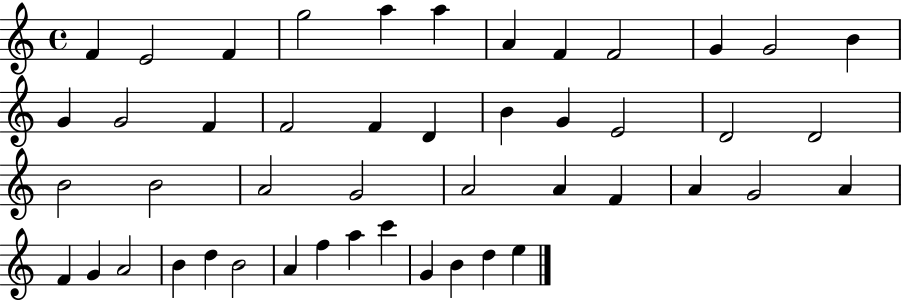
F4/q E4/h F4/q G5/h A5/q A5/q A4/q F4/q F4/h G4/q G4/h B4/q G4/q G4/h F4/q F4/h F4/q D4/q B4/q G4/q E4/h D4/h D4/h B4/h B4/h A4/h G4/h A4/h A4/q F4/q A4/q G4/h A4/q F4/q G4/q A4/h B4/q D5/q B4/h A4/q F5/q A5/q C6/q G4/q B4/q D5/q E5/q